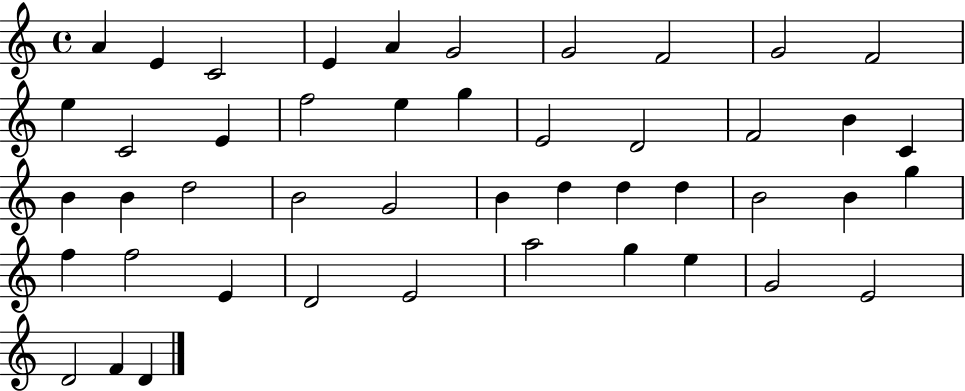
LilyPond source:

{
  \clef treble
  \time 4/4
  \defaultTimeSignature
  \key c \major
  a'4 e'4 c'2 | e'4 a'4 g'2 | g'2 f'2 | g'2 f'2 | \break e''4 c'2 e'4 | f''2 e''4 g''4 | e'2 d'2 | f'2 b'4 c'4 | \break b'4 b'4 d''2 | b'2 g'2 | b'4 d''4 d''4 d''4 | b'2 b'4 g''4 | \break f''4 f''2 e'4 | d'2 e'2 | a''2 g''4 e''4 | g'2 e'2 | \break d'2 f'4 d'4 | \bar "|."
}